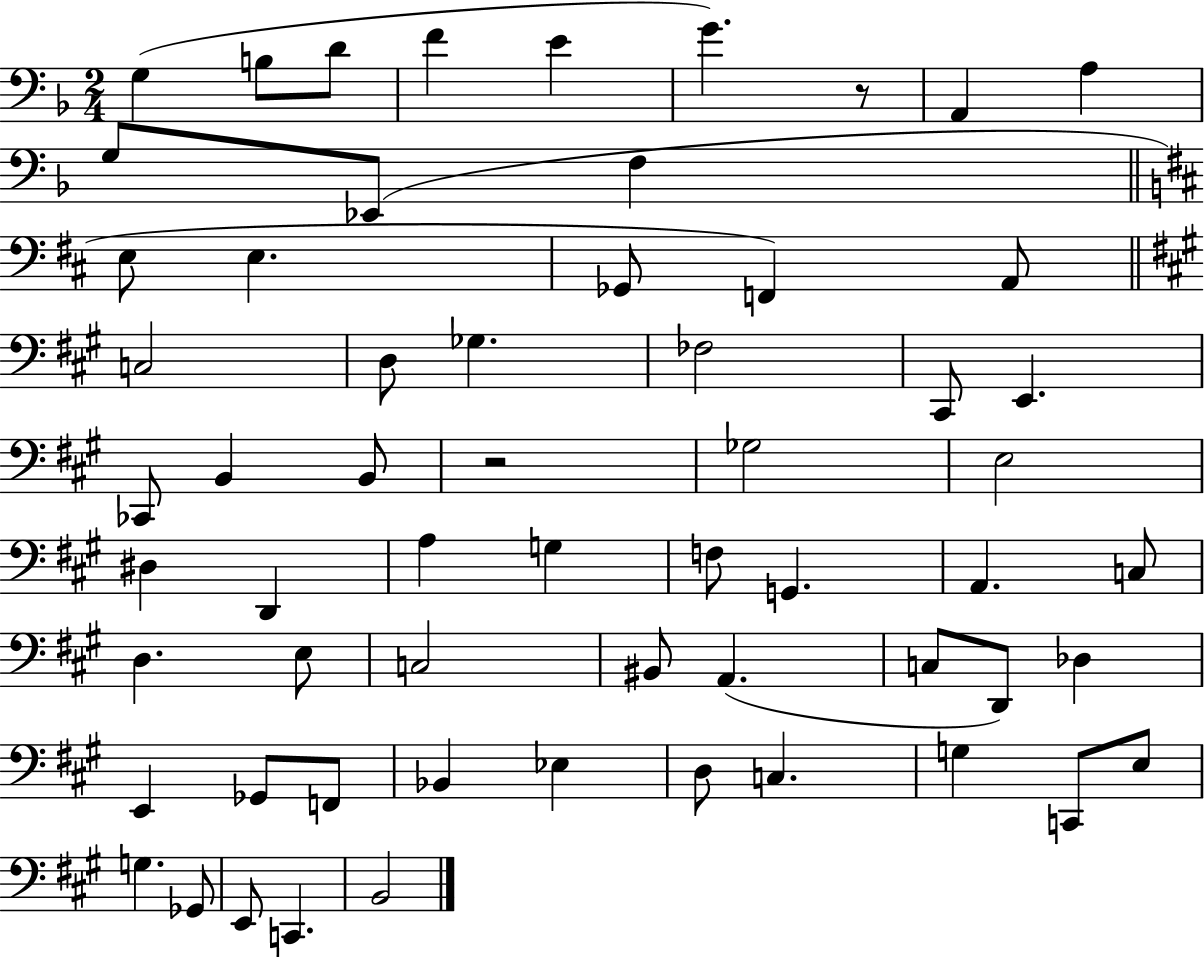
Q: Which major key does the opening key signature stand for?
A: F major